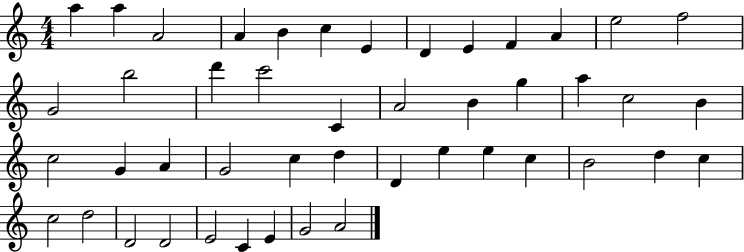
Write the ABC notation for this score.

X:1
T:
M:4/4
L:1/8
K:C
a2 a2 A4 | A2 B2 c2 E2 | D2 E2 F2 A2 | e4 f4 |
G4 b4 | d'2 c'4 C2 | A4 B2 g2 | a2 c4 B2 |
c4 G2 A2 | G4 c2 d2 | D2 e2 e2 c2 | B4 d2 c2 |
c4 d4 | D4 D4 | E4 C2 E2 | G4 A4 |]